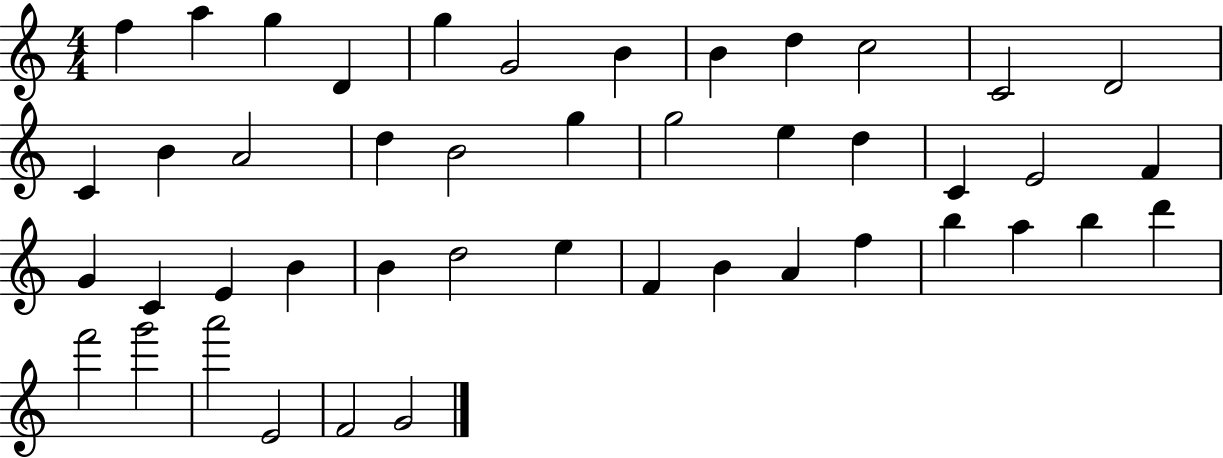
{
  \clef treble
  \numericTimeSignature
  \time 4/4
  \key c \major
  f''4 a''4 g''4 d'4 | g''4 g'2 b'4 | b'4 d''4 c''2 | c'2 d'2 | \break c'4 b'4 a'2 | d''4 b'2 g''4 | g''2 e''4 d''4 | c'4 e'2 f'4 | \break g'4 c'4 e'4 b'4 | b'4 d''2 e''4 | f'4 b'4 a'4 f''4 | b''4 a''4 b''4 d'''4 | \break f'''2 g'''2 | a'''2 e'2 | f'2 g'2 | \bar "|."
}